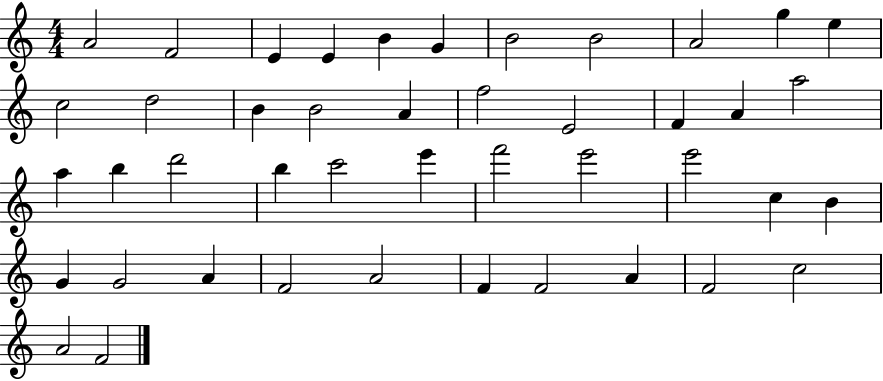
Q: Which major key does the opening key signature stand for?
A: C major